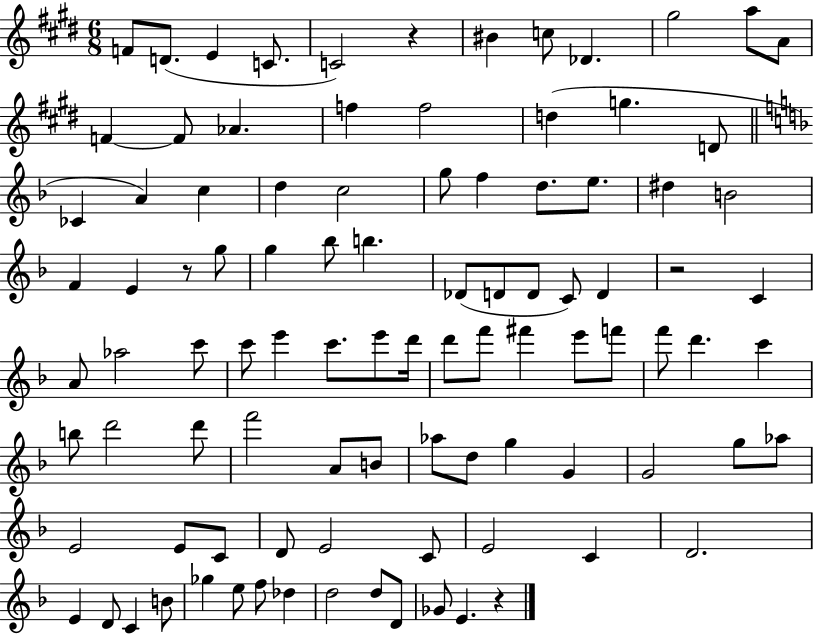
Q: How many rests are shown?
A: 4